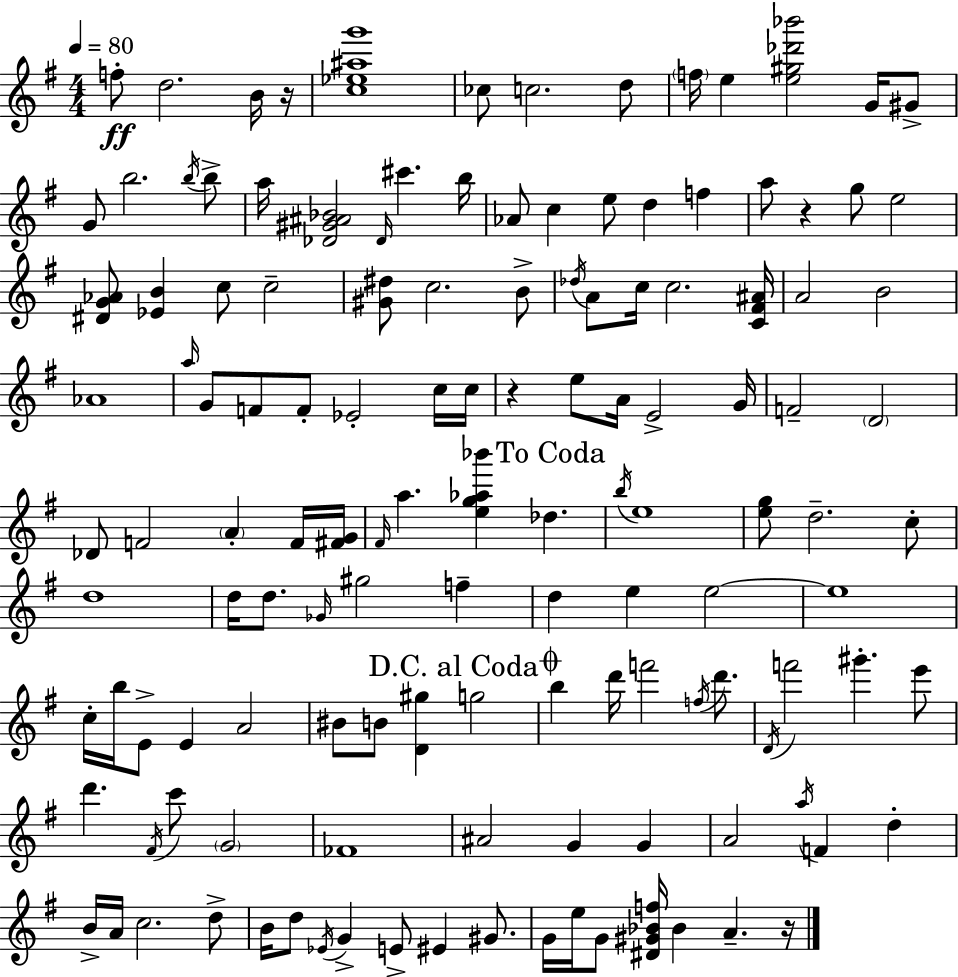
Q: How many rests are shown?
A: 4